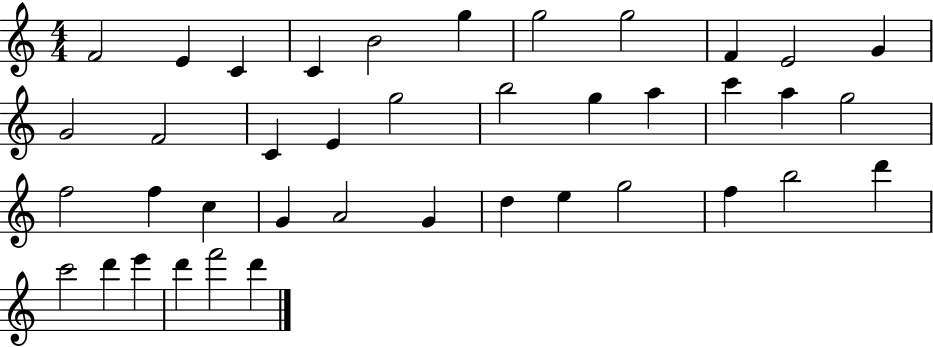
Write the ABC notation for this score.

X:1
T:
M:4/4
L:1/8
K:C
F4 E2 C2 | C2 B4 g2 | g4 g4 | F2 E4 G2 |
G4 F4 | C2 E2 g4 | b4 g2 a2 | c'2 a2 g4 |
f4 f2 c2 | G2 A4 G2 | d2 e2 g4 | f2 b4 d'2 |
c'4 d'2 e'2 | d'2 f'4 d'2 |]